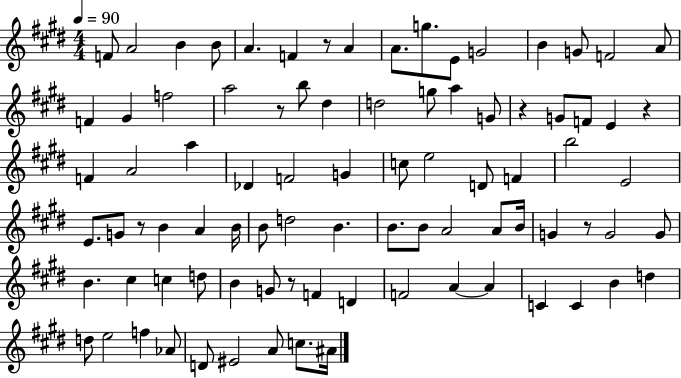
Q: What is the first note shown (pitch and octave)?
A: F4